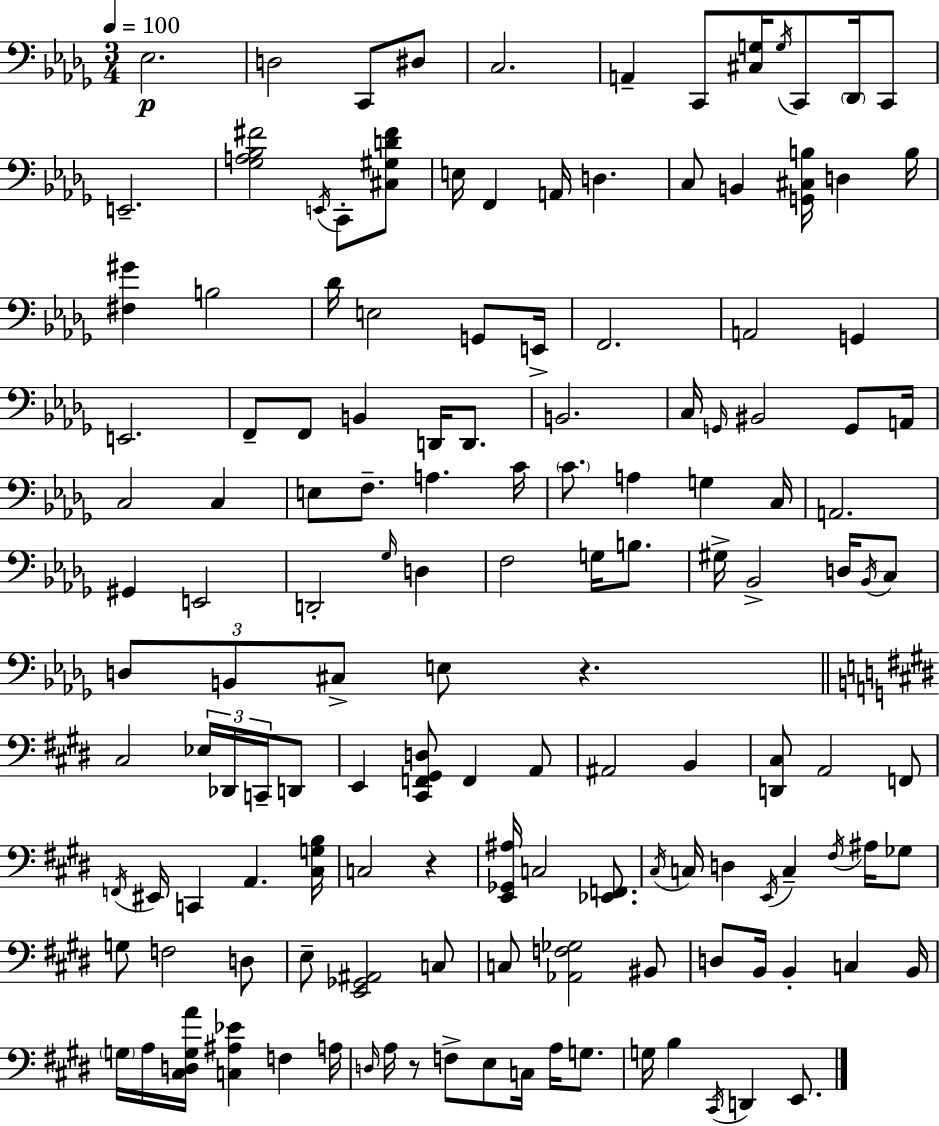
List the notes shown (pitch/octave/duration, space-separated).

Eb3/h. D3/h C2/e D#3/e C3/h. A2/q C2/e [C#3,G3]/s {G3/s} C2/e Db2/s C2/e E2/h. [Gb3,A3,Bb3,F#4]/h {E2/s} C2/e [C#3,G#3,D4,F#4]/e E3/s F2/q A2/s D3/q. C3/e B2/q [G2,C#3,B3]/s D3/q B3/s [F#3,G#4]/q B3/h Db4/s E3/h G2/e E2/s F2/h. A2/h G2/q E2/h. F2/e F2/e B2/q D2/s D2/e. B2/h. C3/s {G2/s} B#2/h G2/e A2/s C3/h C3/q E3/e F3/e. A3/q. C4/s C4/e. A3/q G3/q C3/s A2/h. G#2/q E2/h D2/h {Gb3/s} D3/q F3/h G3/s B3/e. G#3/s Bb2/h D3/s {Bb2/s} C3/e 3(D3/e B2/e C#3/e) E3/e R/q. C#3/h 3(Eb3/s Db2/s C2/s) D2/e E2/q [C#2,F2,G#2,D3]/e F2/q A2/e A#2/h B2/q [D2,C#3]/e A2/h F2/e {F2/s} E#2/s C2/q A2/q. [C#3,G3,B3]/s C3/h R/q [E2,Gb2,A#3]/s C3/h [Eb2,F2]/e. {C#3/s} C3/s D3/q {E2/s} C3/q {F#3/s} A#3/s Gb3/e G3/e F3/h D3/e E3/e [E2,Gb2,A#2]/h C3/e C3/e [Ab2,F3,Gb3]/h B#2/e D3/e B2/s B2/q C3/q B2/s G3/s A3/s [C#3,D3,G3,A4]/s [C3,A#3,Eb4]/q F3/q A3/s {D3/s} A3/s R/e F3/e E3/e C3/s A3/s G3/e. G3/s B3/q {C#2/s} D2/q E2/e.